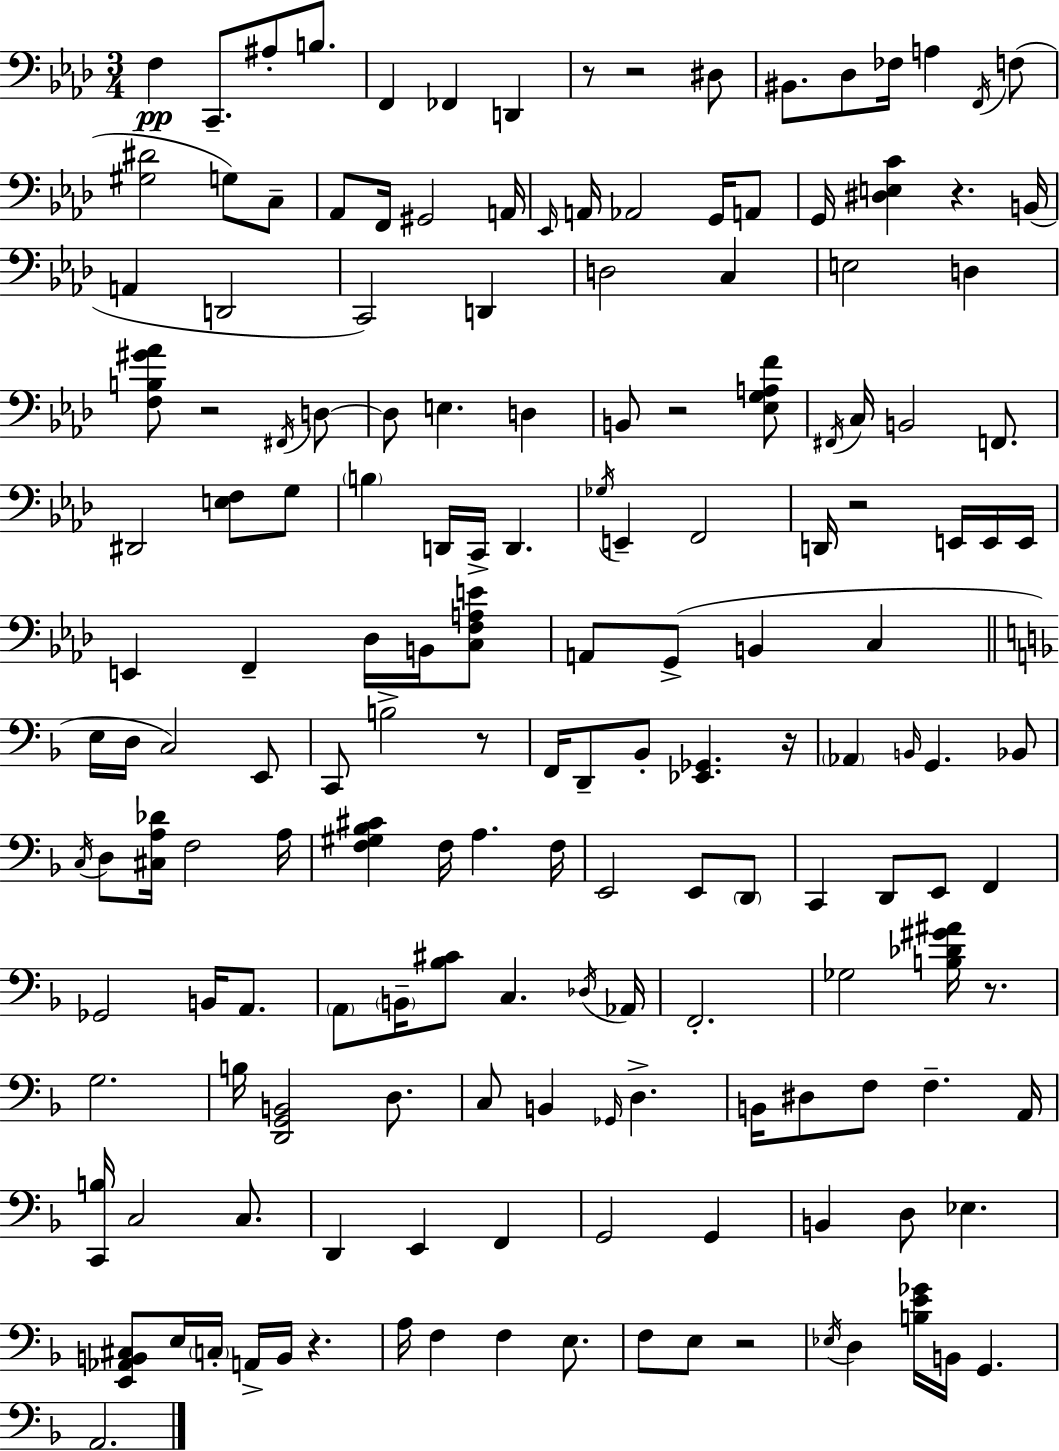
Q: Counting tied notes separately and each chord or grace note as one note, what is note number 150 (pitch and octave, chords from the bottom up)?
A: Eb3